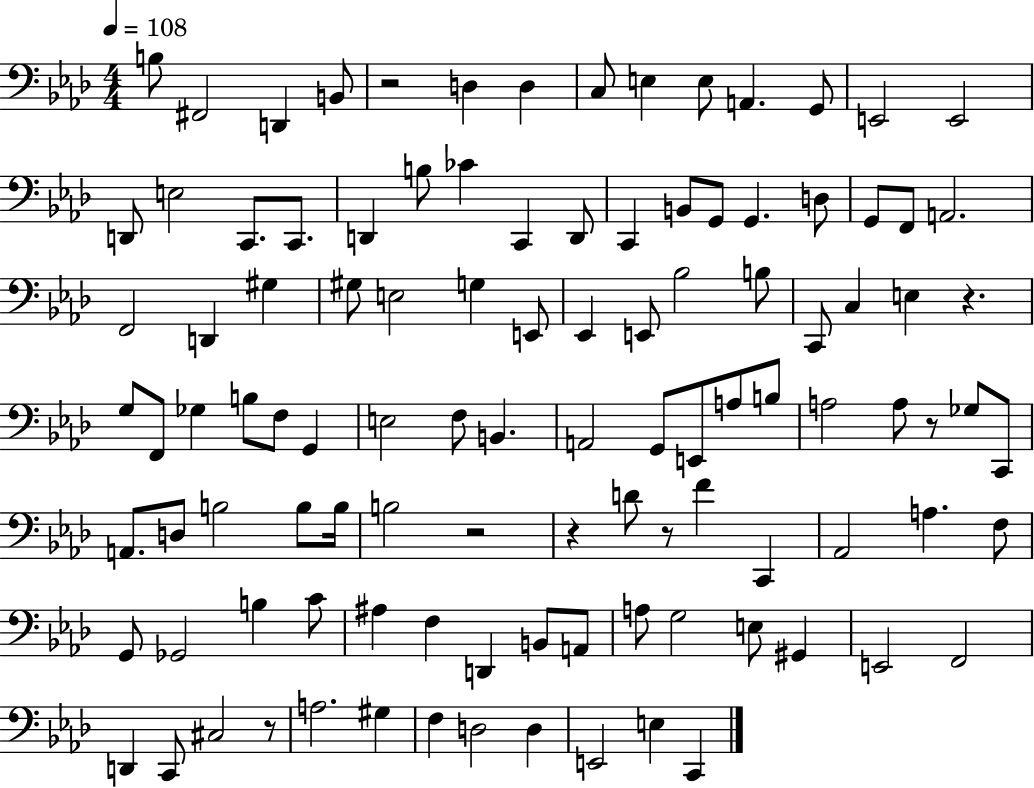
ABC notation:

X:1
T:
M:4/4
L:1/8
Q:1/4=108
K:Ab clef=bass
=B, ^F,,4 =D,,2 =B,, | z4 =D,2 =D,2 | C, =E,2 =E, =A,,3 G,, | =E,,4 =E,,4 |
=D,, =E,4 C,,3/2 C,,3/2 | =D,,2 =B, _C2 =C,,2 =D,, | C,,2 =B,, G,, G,,3 =D, | G,, F,, =A,,6 |
F,,4 =D,,2 ^G,2 | ^G, =E,4 =G,2 =E,, | E,,2 =E,, B,4 =B, | C,, C,2 =E,2 z3 |
G, F,, _G,2 =B, F, =G,,2 | =E,4 F, =B,,3 | =A,,4 G,, =E,, =A, =B, | =A,4 =A, z _G, C,, |
=A,,3/2 =D, =B,4 =B, =B,/2 | =B,4 z4 | z2 =D z F2 C,,2 | A,,4 =A,3 F, |
G,, _G,,4 =B,2 C | ^A,2 F,2 =D,,2 =B,, =A,, | =A, G,4 =E, ^G,,2 | =E,,4 F,,4 |
=D,,2 C,, ^C,4 z | =A,6 ^G,2 | F,2 =D,4 =D,2 | =E,,4 =E,2 C,,2 |]